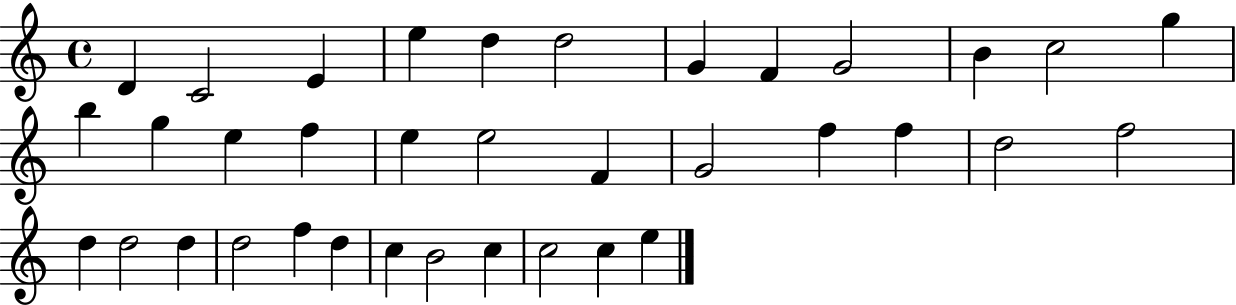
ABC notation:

X:1
T:
M:C
L:1/8
K:C
D2 C4 E2 | e2 d2 d4 | G2 F2 G4 | B2 c4 g2 |
b2 g2 e2 f2 | e2 e4 F2 | G4 f2 f2 | d4 f4 |
d2 d4 d2 | d4 f2 d2 | c2 B4 c2 | c4 c2 e2 |]